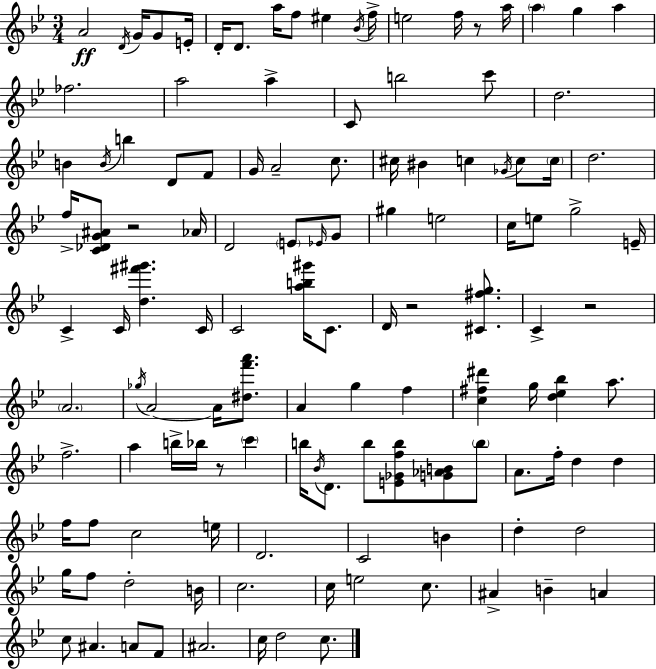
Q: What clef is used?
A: treble